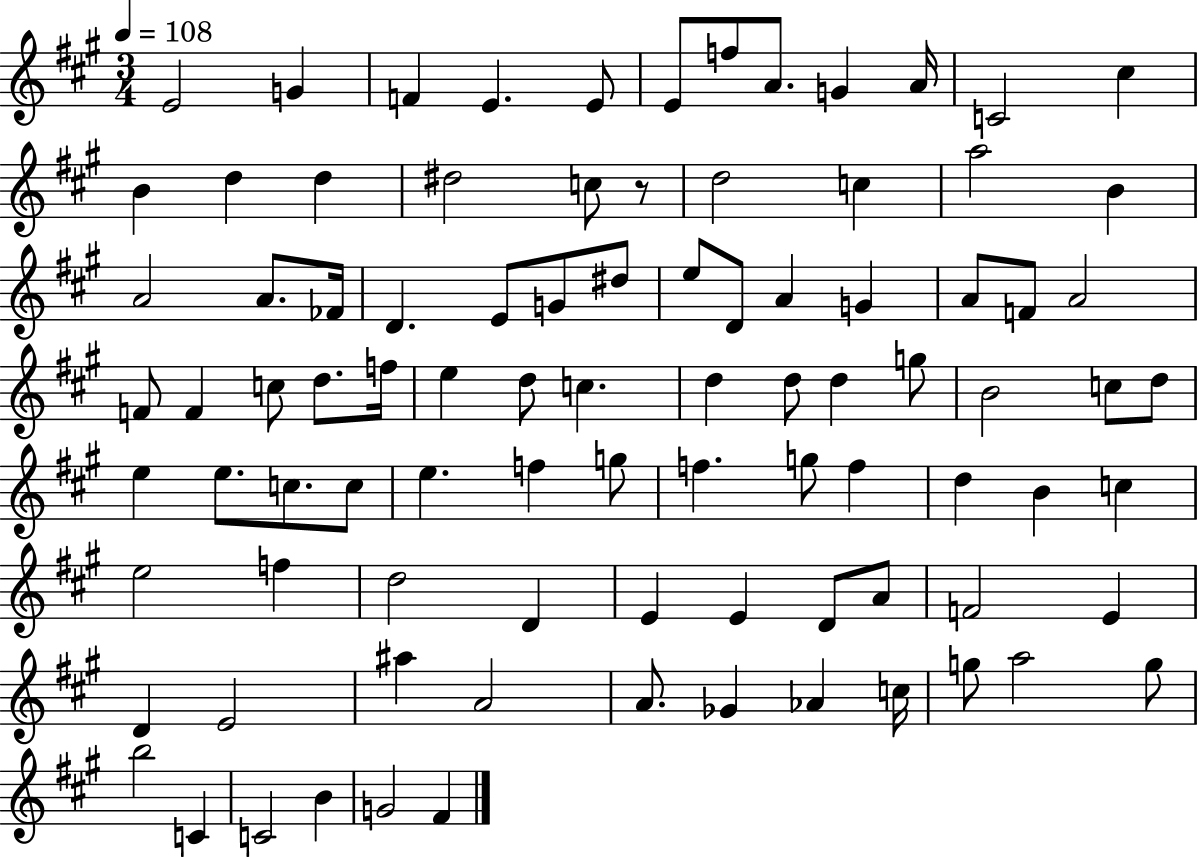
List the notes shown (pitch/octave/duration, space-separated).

E4/h G4/q F4/q E4/q. E4/e E4/e F5/e A4/e. G4/q A4/s C4/h C#5/q B4/q D5/q D5/q D#5/h C5/e R/e D5/h C5/q A5/h B4/q A4/h A4/e. Fb4/s D4/q. E4/e G4/e D#5/e E5/e D4/e A4/q G4/q A4/e F4/e A4/h F4/e F4/q C5/e D5/e. F5/s E5/q D5/e C5/q. D5/q D5/e D5/q G5/e B4/h C5/e D5/e E5/q E5/e. C5/e. C5/e E5/q. F5/q G5/e F5/q. G5/e F5/q D5/q B4/q C5/q E5/h F5/q D5/h D4/q E4/q E4/q D4/e A4/e F4/h E4/q D4/q E4/h A#5/q A4/h A4/e. Gb4/q Ab4/q C5/s G5/e A5/h G5/e B5/h C4/q C4/h B4/q G4/h F#4/q